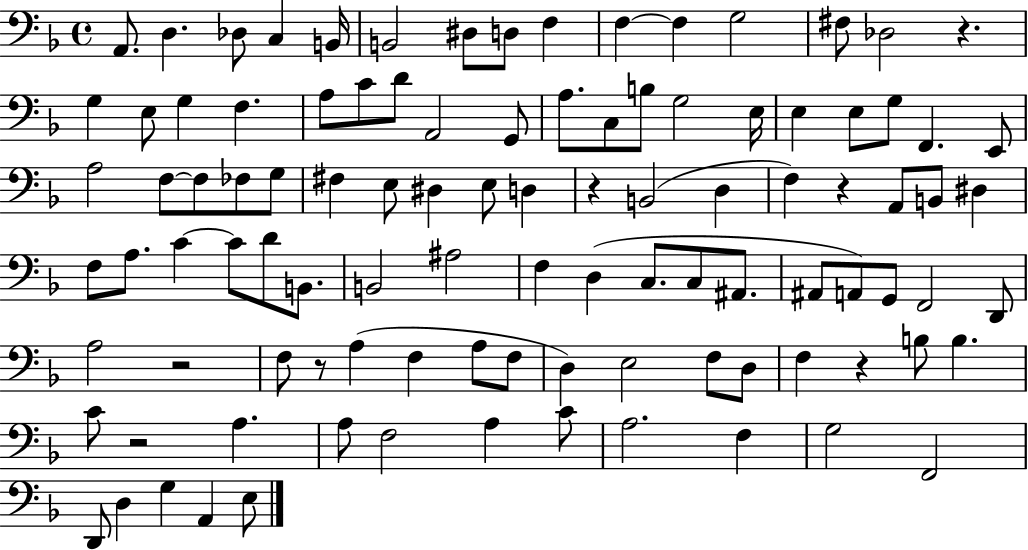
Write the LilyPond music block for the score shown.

{
  \clef bass
  \time 4/4
  \defaultTimeSignature
  \key f \major
  a,8. d4. des8 c4 b,16 | b,2 dis8 d8 f4 | f4~ f4 g2 | fis8 des2 r4. | \break g4 e8 g4 f4. | a8 c'8 d'8 a,2 g,8 | a8. c8 b8 g2 e16 | e4 e8 g8 f,4. e,8 | \break a2 f8~ f8 fes8 g8 | fis4 e8 dis4 e8 d4 | r4 b,2( d4 | f4) r4 a,8 b,8 dis4 | \break f8 a8. c'4~ c'8 d'8 b,8. | b,2 ais2 | f4 d4( c8. c8 ais,8. | ais,8 a,8) g,8 f,2 d,8 | \break a2 r2 | f8 r8 a4( f4 a8 f8 | d4) e2 f8 d8 | f4 r4 b8 b4. | \break c'8 r2 a4. | a8 f2 a4 c'8 | a2. f4 | g2 f,2 | \break d,8 d4 g4 a,4 e8 | \bar "|."
}